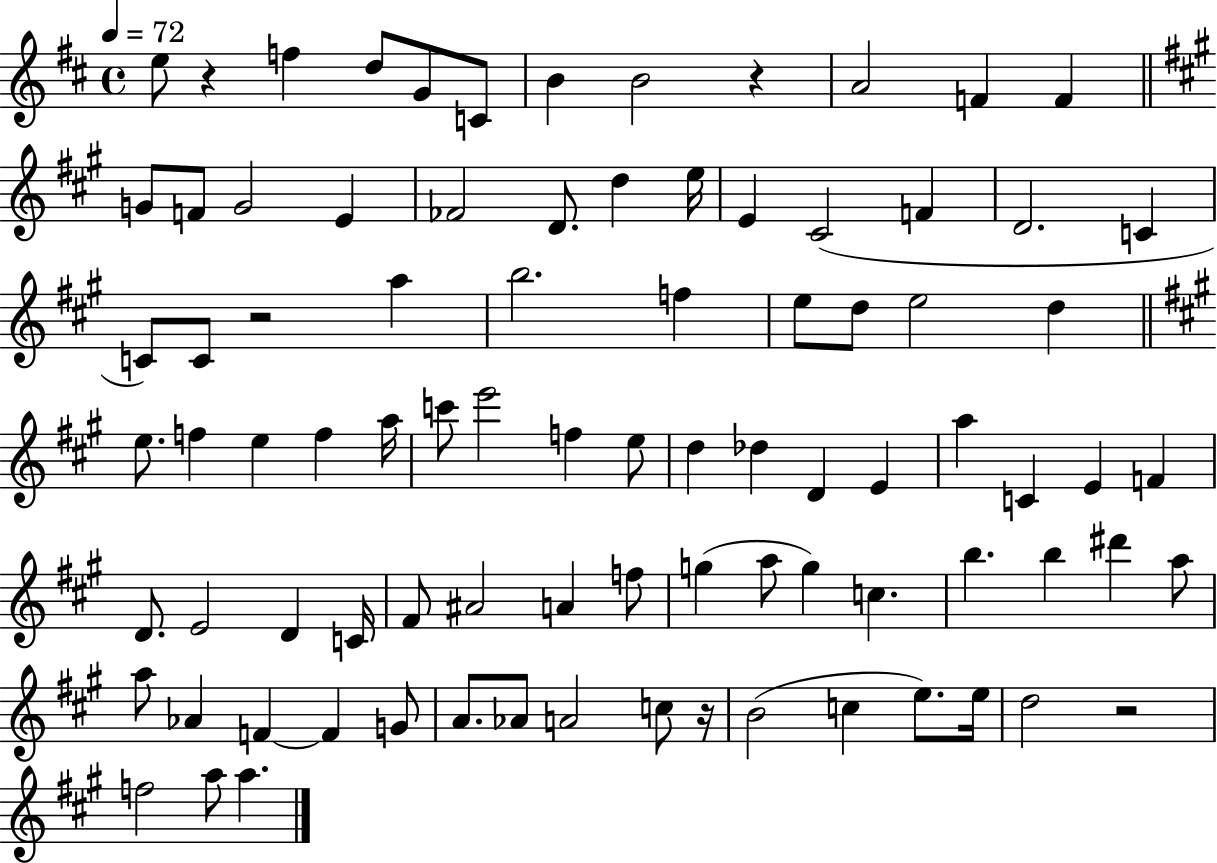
E5/e R/q F5/q D5/e G4/e C4/e B4/q B4/h R/q A4/h F4/q F4/q G4/e F4/e G4/h E4/q Fb4/h D4/e. D5/q E5/s E4/q C#4/h F4/q D4/h. C4/q C4/e C4/e R/h A5/q B5/h. F5/q E5/e D5/e E5/h D5/q E5/e. F5/q E5/q F5/q A5/s C6/e E6/h F5/q E5/e D5/q Db5/q D4/q E4/q A5/q C4/q E4/q F4/q D4/e. E4/h D4/q C4/s F#4/e A#4/h A4/q F5/e G5/q A5/e G5/q C5/q. B5/q. B5/q D#6/q A5/e A5/e Ab4/q F4/q F4/q G4/e A4/e. Ab4/e A4/h C5/e R/s B4/h C5/q E5/e. E5/s D5/h R/h F5/h A5/e A5/q.